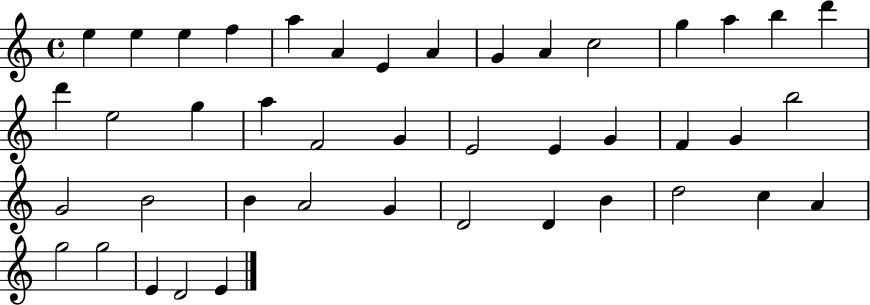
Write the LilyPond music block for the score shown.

{
  \clef treble
  \time 4/4
  \defaultTimeSignature
  \key c \major
  e''4 e''4 e''4 f''4 | a''4 a'4 e'4 a'4 | g'4 a'4 c''2 | g''4 a''4 b''4 d'''4 | \break d'''4 e''2 g''4 | a''4 f'2 g'4 | e'2 e'4 g'4 | f'4 g'4 b''2 | \break g'2 b'2 | b'4 a'2 g'4 | d'2 d'4 b'4 | d''2 c''4 a'4 | \break g''2 g''2 | e'4 d'2 e'4 | \bar "|."
}